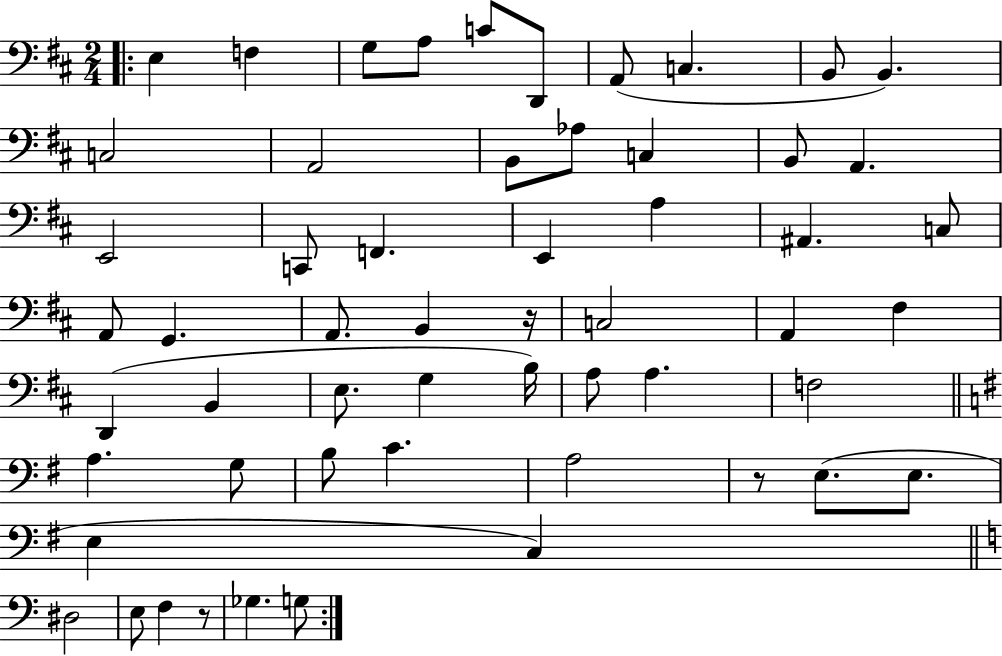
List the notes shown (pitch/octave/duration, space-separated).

E3/q F3/q G3/e A3/e C4/e D2/e A2/e C3/q. B2/e B2/q. C3/h A2/h B2/e Ab3/e C3/q B2/e A2/q. E2/h C2/e F2/q. E2/q A3/q A#2/q. C3/e A2/e G2/q. A2/e. B2/q R/s C3/h A2/q F#3/q D2/q B2/q E3/e. G3/q B3/s A3/e A3/q. F3/h A3/q. G3/e B3/e C4/q. A3/h R/e E3/e. E3/e. E3/q C3/q D#3/h E3/e F3/q R/e Gb3/q. G3/e